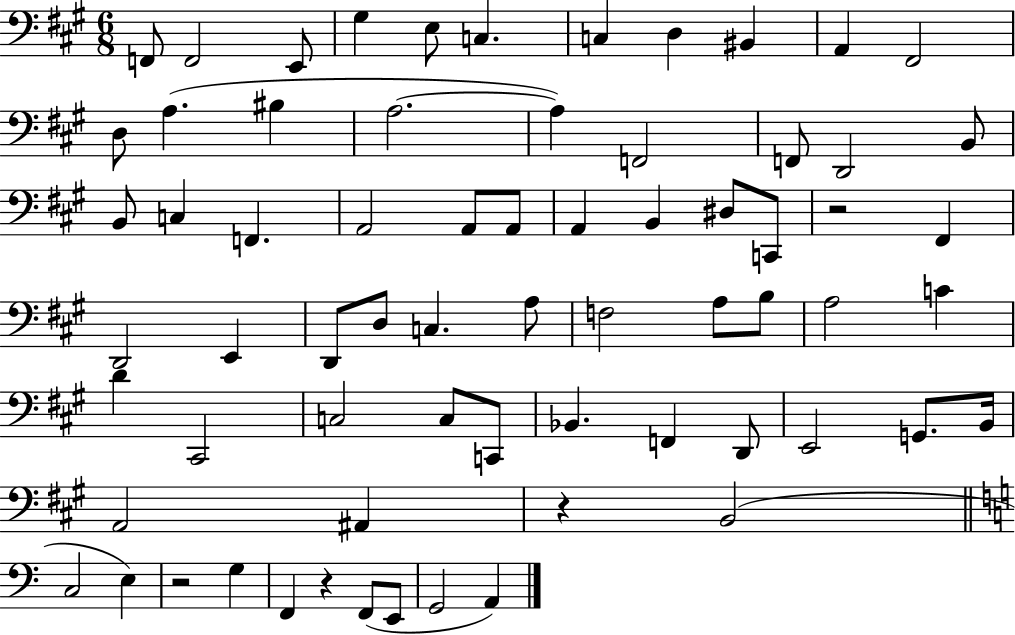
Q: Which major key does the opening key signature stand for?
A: A major